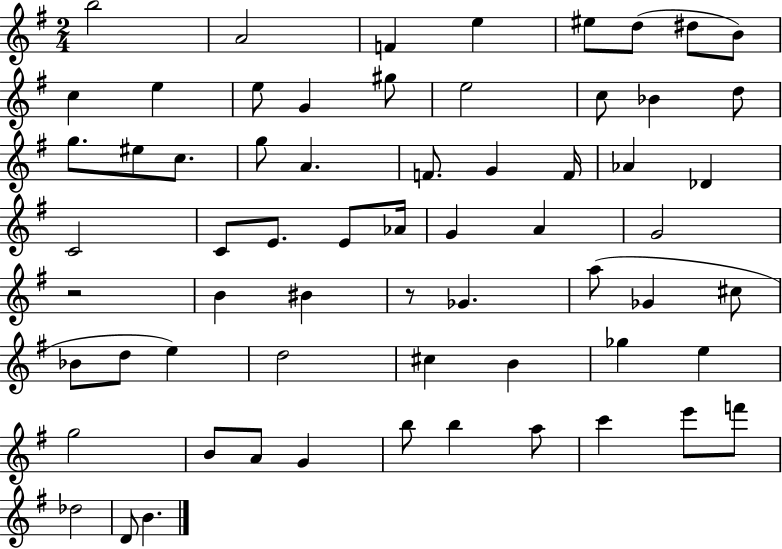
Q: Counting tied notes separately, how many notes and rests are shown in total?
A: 64